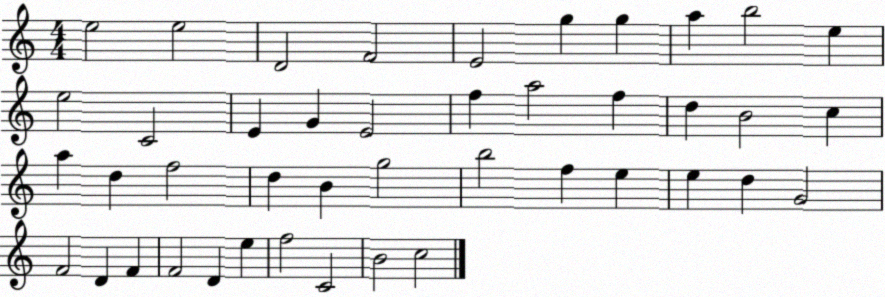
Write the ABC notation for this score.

X:1
T:
M:4/4
L:1/8
K:C
e4 e4 | D4 F4 | E4 g2 g2 | a2 b4 e2 |
e4 C4 | E2 G2 E4 | f2 a4 f2 | d2 B4 c2 |
a2 d2 f4 | d2 B2 g4 | b4 f2 e2 | e2 d2 G4 |
F4 D2 F2 | F4 D2 e2 | f4 C4 | B4 c4 |]